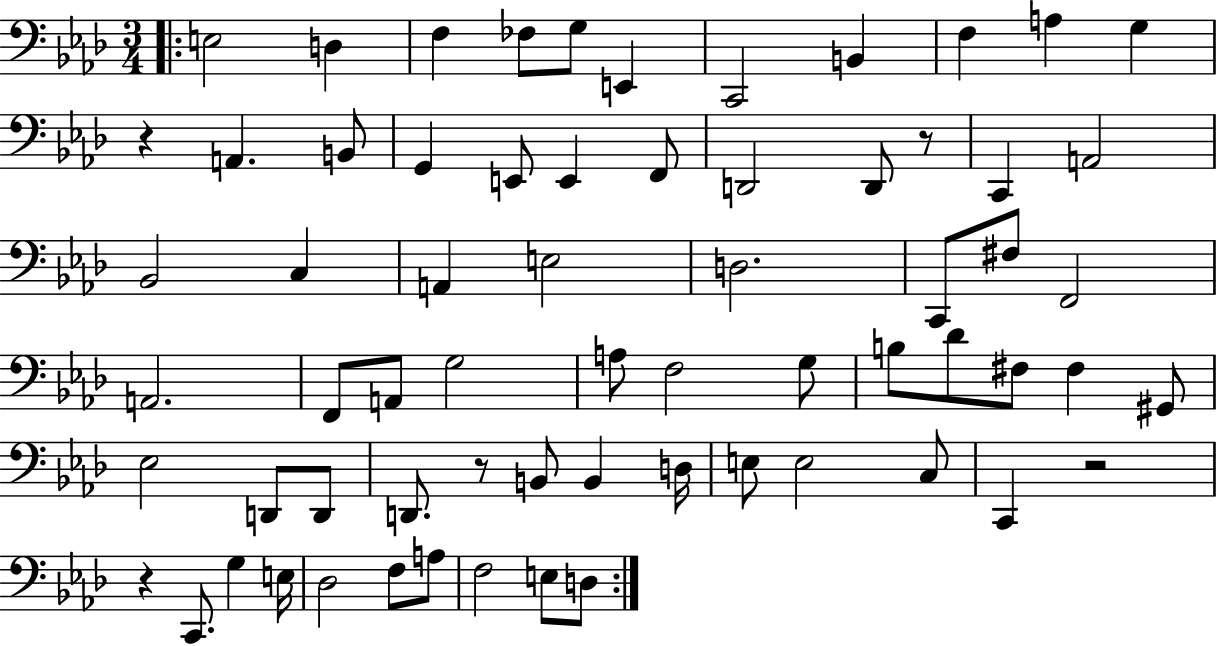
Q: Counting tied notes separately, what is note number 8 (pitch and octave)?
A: B2